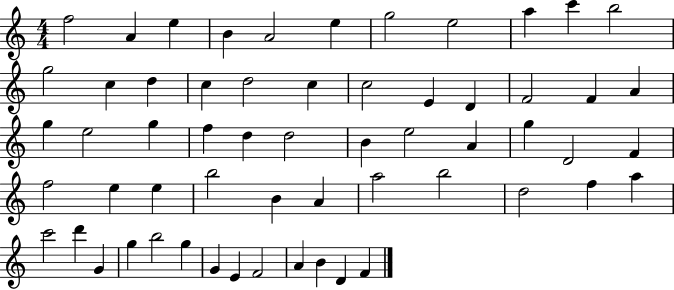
F5/h A4/q E5/q B4/q A4/h E5/q G5/h E5/h A5/q C6/q B5/h G5/h C5/q D5/q C5/q D5/h C5/q C5/h E4/q D4/q F4/h F4/q A4/q G5/q E5/h G5/q F5/q D5/q D5/h B4/q E5/h A4/q G5/q D4/h F4/q F5/h E5/q E5/q B5/h B4/q A4/q A5/h B5/h D5/h F5/q A5/q C6/h D6/q G4/q G5/q B5/h G5/q G4/q E4/q F4/h A4/q B4/q D4/q F4/q